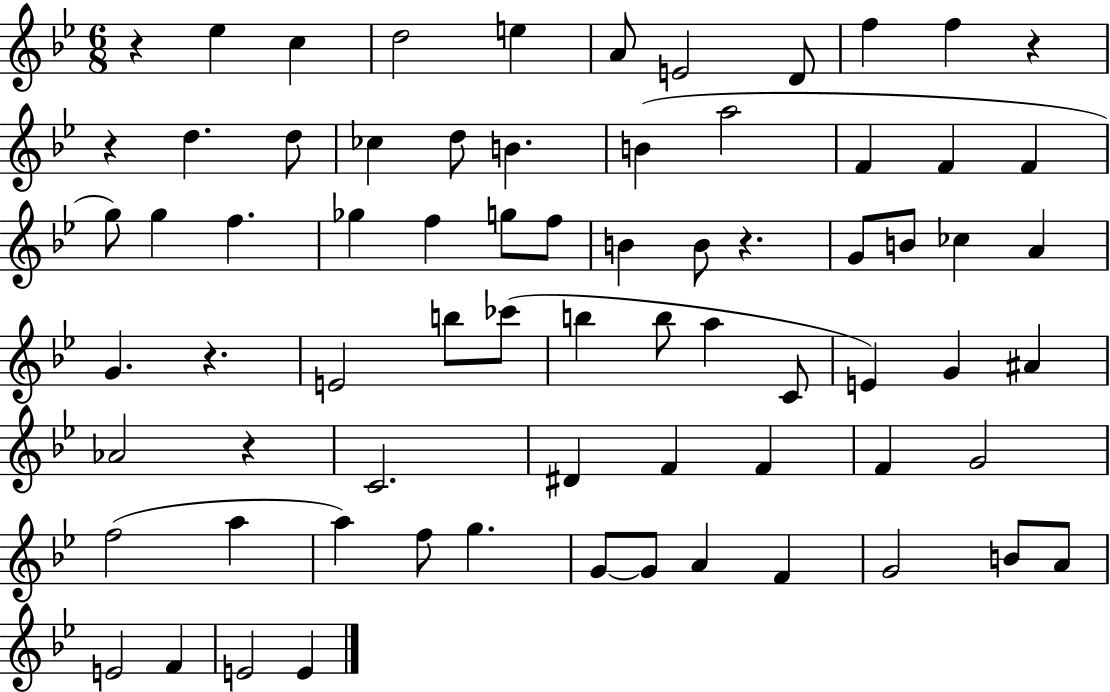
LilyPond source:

{
  \clef treble
  \numericTimeSignature
  \time 6/8
  \key bes \major
  r4 ees''4 c''4 | d''2 e''4 | a'8 e'2 d'8 | f''4 f''4 r4 | \break r4 d''4. d''8 | ces''4 d''8 b'4. | b'4( a''2 | f'4 f'4 f'4 | \break g''8) g''4 f''4. | ges''4 f''4 g''8 f''8 | b'4 b'8 r4. | g'8 b'8 ces''4 a'4 | \break g'4. r4. | e'2 b''8 ces'''8( | b''4 b''8 a''4 c'8 | e'4) g'4 ais'4 | \break aes'2 r4 | c'2. | dis'4 f'4 f'4 | f'4 g'2 | \break f''2( a''4 | a''4) f''8 g''4. | g'8~ g'8 a'4 f'4 | g'2 b'8 a'8 | \break e'2 f'4 | e'2 e'4 | \bar "|."
}